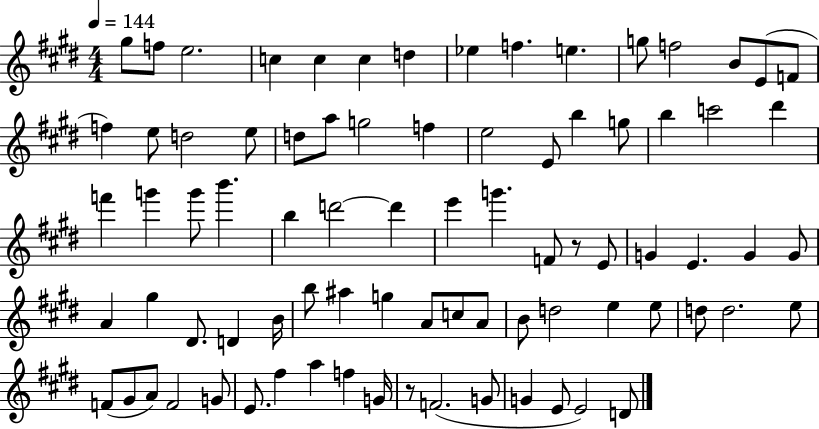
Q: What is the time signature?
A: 4/4